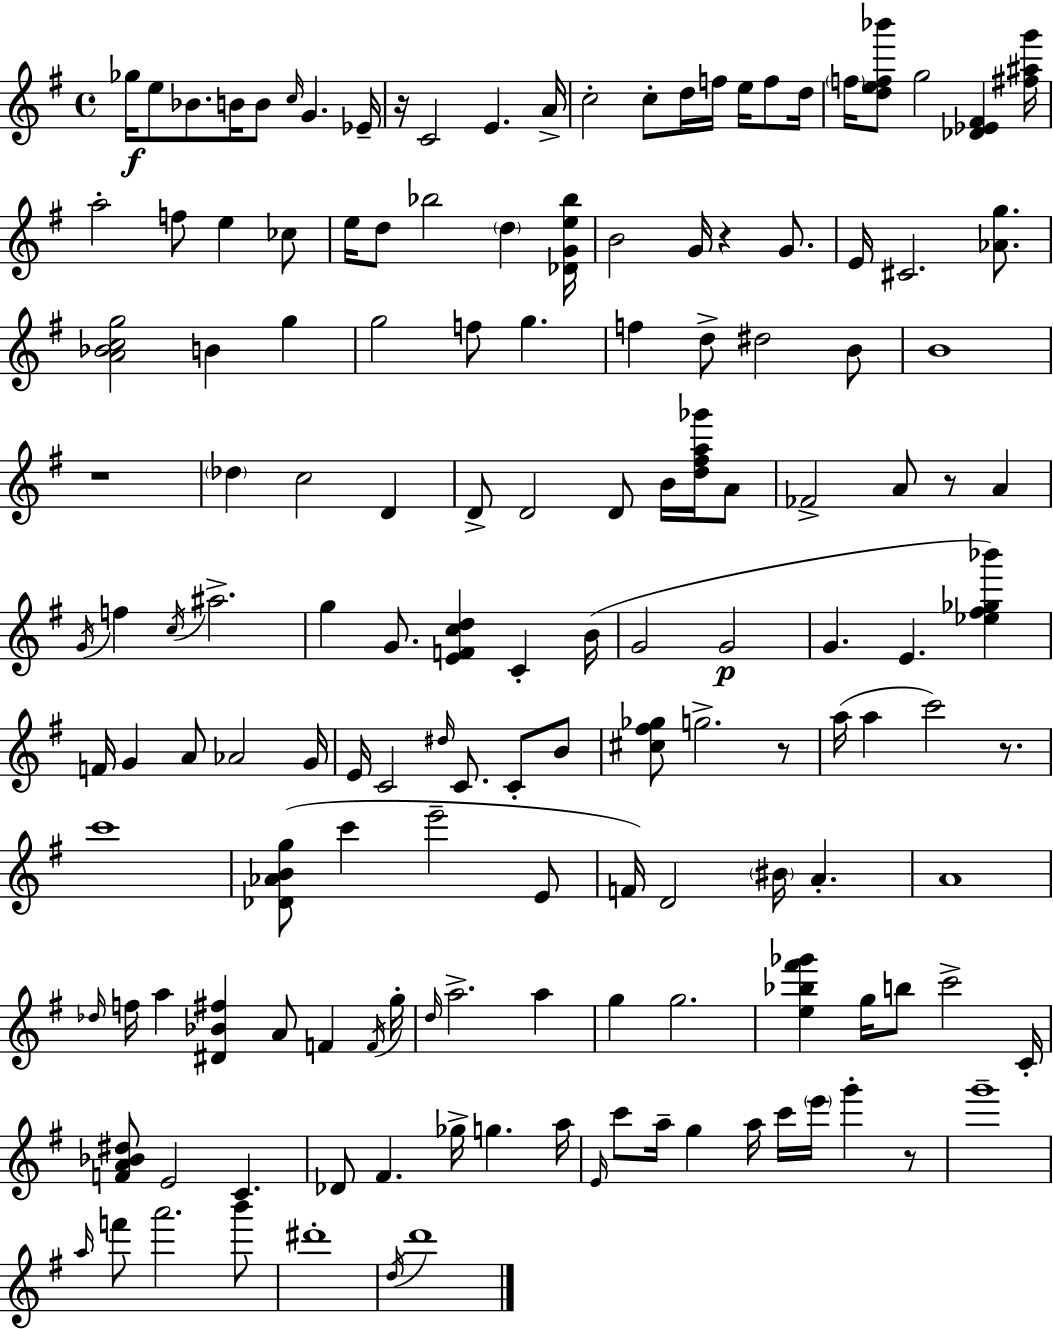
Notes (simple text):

Gb5/s E5/e Bb4/e. B4/s B4/e {C5/s} G4/q. Eb4/s R/s C4/h E4/q. A4/s C5/h C5/e D5/s F5/s E5/s F5/e D5/s F5/s [D5,E5,F5,Bb6]/e G5/h [Db4,Eb4,F#4]/q [F#5,A#5,G6]/s A5/h F5/e E5/q Cb5/e E5/s D5/e Bb5/h D5/q [Db4,G4,E5,Bb5]/s B4/h G4/s R/q G4/e. E4/s C#4/h. [Ab4,G5]/e. [A4,Bb4,C5,G5]/h B4/q G5/q G5/h F5/e G5/q. F5/q D5/e D#5/h B4/e B4/w R/w Db5/q C5/h D4/q D4/e D4/h D4/e B4/s [D5,F#5,A5,Gb6]/s A4/e Fb4/h A4/e R/e A4/q {G4/s} F5/q {C5/s} A#5/h. G5/q G4/e. [E4,F4,C5,D5]/q C4/q B4/s G4/h G4/h G4/q. E4/q. [Eb5,F#5,Gb5,Bb6]/q F4/s G4/q A4/e Ab4/h G4/s E4/s C4/h {D#5/s} C4/e. C4/e B4/e [C#5,F#5,Gb5]/e G5/h. R/e A5/s A5/q C6/h R/e. C6/w [Db4,Ab4,B4,G5]/e C6/q E6/h E4/e F4/s D4/h B#4/s A4/q. A4/w {Db5/s} F5/s A5/q [D#4,Bb4,F#5]/q A4/e F4/q {F4/s} G5/s {D5/s} A5/h. A5/q G5/q G5/h. [E5,Bb5,F#6,Gb6]/q G5/s B5/e C6/h C4/s [F4,A4,Bb4,D#5]/e E4/h C4/q. Db4/e F#4/q. Gb5/s G5/q. A5/s {E4/s} C6/e A5/s G5/q A5/s C6/s E6/s G6/q R/e G6/w {A5/s} F6/e A6/h. B6/e D#6/w {D5/s} D6/w